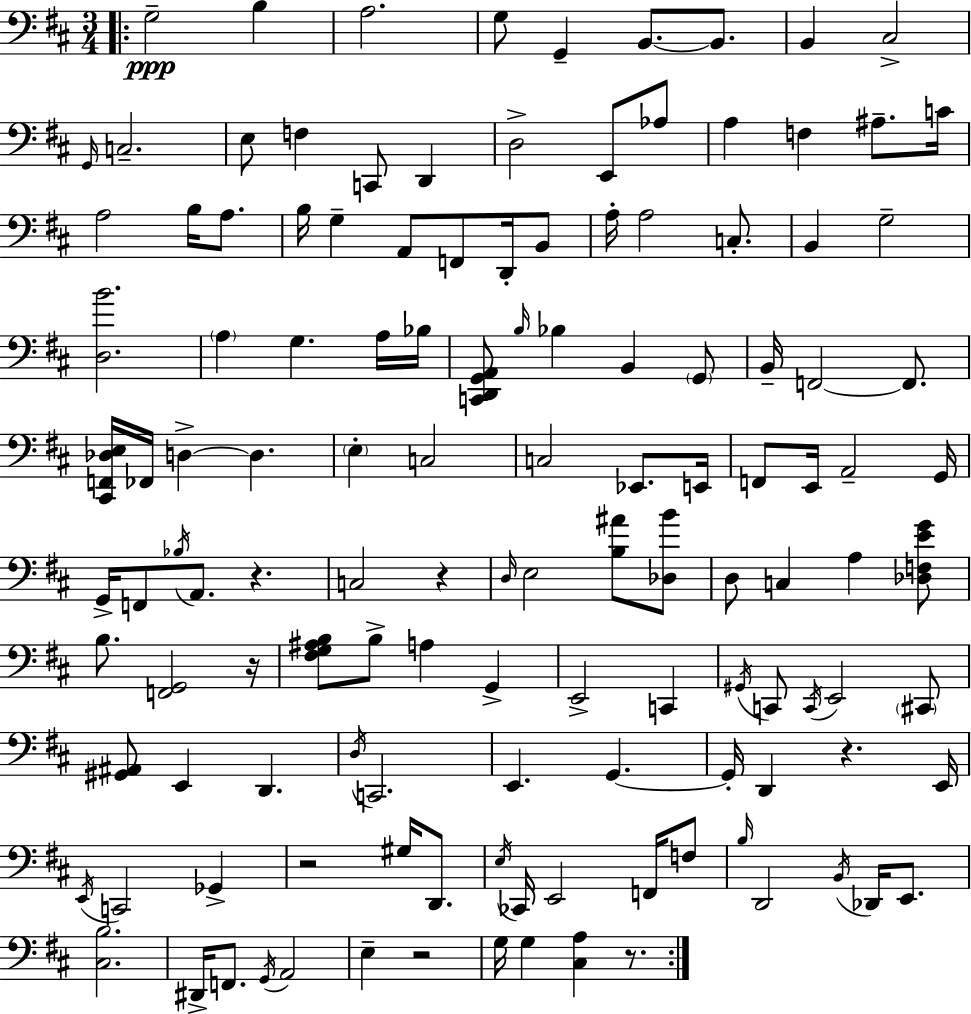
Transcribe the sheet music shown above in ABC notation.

X:1
T:
M:3/4
L:1/8
K:D clef=bass
|: !ppp!!tenuto!G,4 B,2 | A,6 | G, !tenuto!G,,2 B,,3/2- B,,3/2 | B,,2 !accent!C,4 |
{G,,/2} !tenuto!=C,6 | E, =F,2 =C,, D,,2 | !accent!D,4 E,, _A, | A,2 =F,2 !tenuto!^A,3/2 =C/2 |
A,4 B,/2 A,3/2 | B,/2 !tenuto!G,2 A,, =F,, .D,,/2 B,, | .A,/2 A,4 .=C,3/2 | B,,2 !tenuto!G,4 |
[D,B]6 | A,2 G,3 A,/2 _B,/2 | [=C,,D,,G,,A,,] {B,/2} _B,2 =B,,2 G,, | !tenuto!B,,/2 =F,,4- =F,,3/2 |
[C,,=F,,_D,E,]/2 _F,,/2 !accent!=D,2- =D,3 | .E,2 =C,4 | =C,4 _E,,3/2 =E,,/2 | =F,, E,,/2 !tenuto!A,,4 G,,/2 |
!accent!G,,/2 =F,, {/_B,/2} A,,3/2 z3 | =C,4 z2 | {D,/2} E,4 [B,^A] [_D,B] | D, =C,2 A,2 [_D,=F,EG] |
B,3/2 [=F,,G,,]4 z/2 | [F,G,^A,B,] !accent!B, =A,2 !accent!G,,2 | !accent!E,,4 =C,,2 | {/^G,,/2} =C,, {/=C,,/2} E,,4 ^C,, |
[^G,,^A,,] E,,2 D,,3 | {/D,/2} =C,,6 | E,,3 G,,3- | .G,,/2 D,,2 z3 E,,/2 |
{/E,,/2} =C,,4 !accent!_G,,2 | z4 ^G,/2 D,,3/2 | {/E,/2} _C,,/2 E,,4 =F,,/2 =F, | {B,/2} D,,4 {/B,,/2} _D,,/2 E,,3/2 |
[C,B,]6 | !accent!^D,,/2 =F,,3/2 {/G,,/2} A,,4 | !tenuto!E,2 z4 | G,/2 G,2 [C,A,]2 z3/2 :|